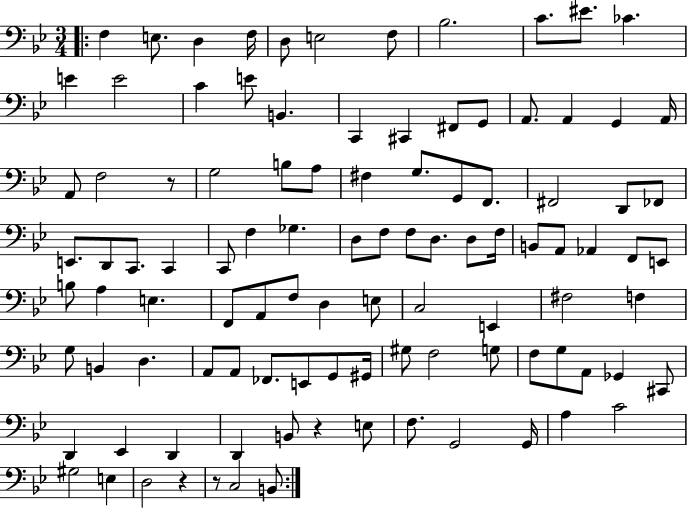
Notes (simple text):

F3/q E3/e. D3/q F3/s D3/e E3/h F3/e Bb3/h. C4/e. E#4/e. Cb4/q. E4/q E4/h C4/q E4/e B2/q. C2/q C#2/q F#2/e G2/e A2/e. A2/q G2/q A2/s A2/e F3/h R/e G3/h B3/e A3/e F#3/q G3/e. G2/e F2/e. F#2/h D2/e Fb2/e E2/e. D2/e C2/e. C2/q C2/e F3/q Gb3/q. D3/e F3/e F3/e D3/e. D3/e F3/s B2/e A2/e Ab2/q F2/e E2/e B3/e A3/q E3/q. F2/e A2/e F3/e D3/q E3/e C3/h E2/q F#3/h F3/q G3/e B2/q D3/q. A2/e A2/e Fb2/e. E2/e G2/e G#2/s G#3/e F3/h G3/e F3/e G3/e A2/e Gb2/q C#2/e D2/q Eb2/q D2/q D2/q B2/e R/q E3/e F3/e. G2/h G2/s A3/q C4/h G#3/h E3/q D3/h R/q R/e C3/h B2/e